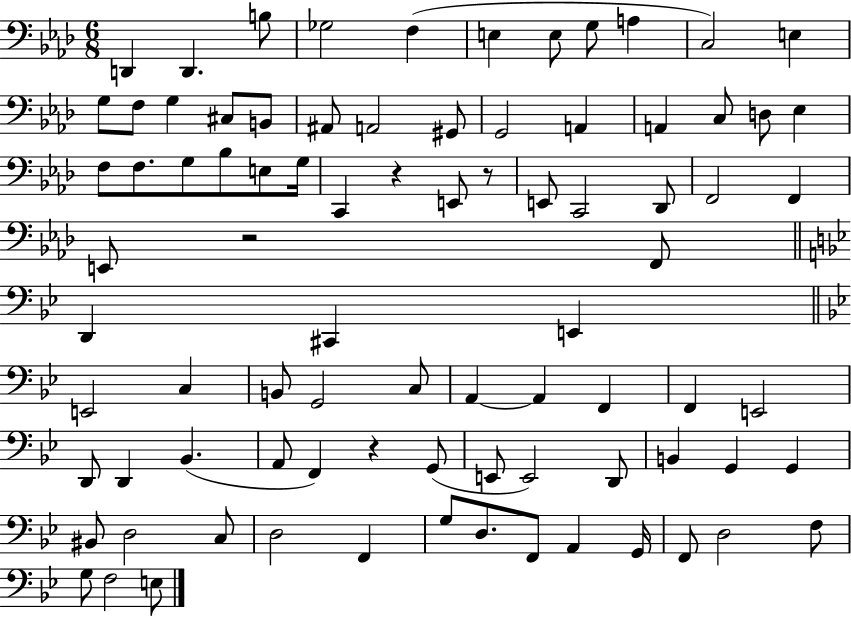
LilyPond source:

{
  \clef bass
  \numericTimeSignature
  \time 6/8
  \key aes \major
  d,4 d,4. b8 | ges2 f4( | e4 e8 g8 a4 | c2) e4 | \break g8 f8 g4 cis8 b,8 | ais,8 a,2 gis,8 | g,2 a,4 | a,4 c8 d8 ees4 | \break f8 f8. g8 bes8 e8 g16 | c,4 r4 e,8 r8 | e,8 c,2 des,8 | f,2 f,4 | \break e,8 r2 f,8 | \bar "||" \break \key bes \major d,4 cis,4 e,4 | \bar "||" \break \key bes \major e,2 c4 | b,8 g,2 c8 | a,4~ a,4 f,4 | f,4 e,2 | \break d,8 d,4 bes,4.( | a,8 f,4) r4 g,8( | e,8 e,2) d,8 | b,4 g,4 g,4 | \break bis,8 d2 c8 | d2 f,4 | g8 d8. f,8 a,4 g,16 | f,8 d2 f8 | \break g8 f2 e8 | \bar "|."
}